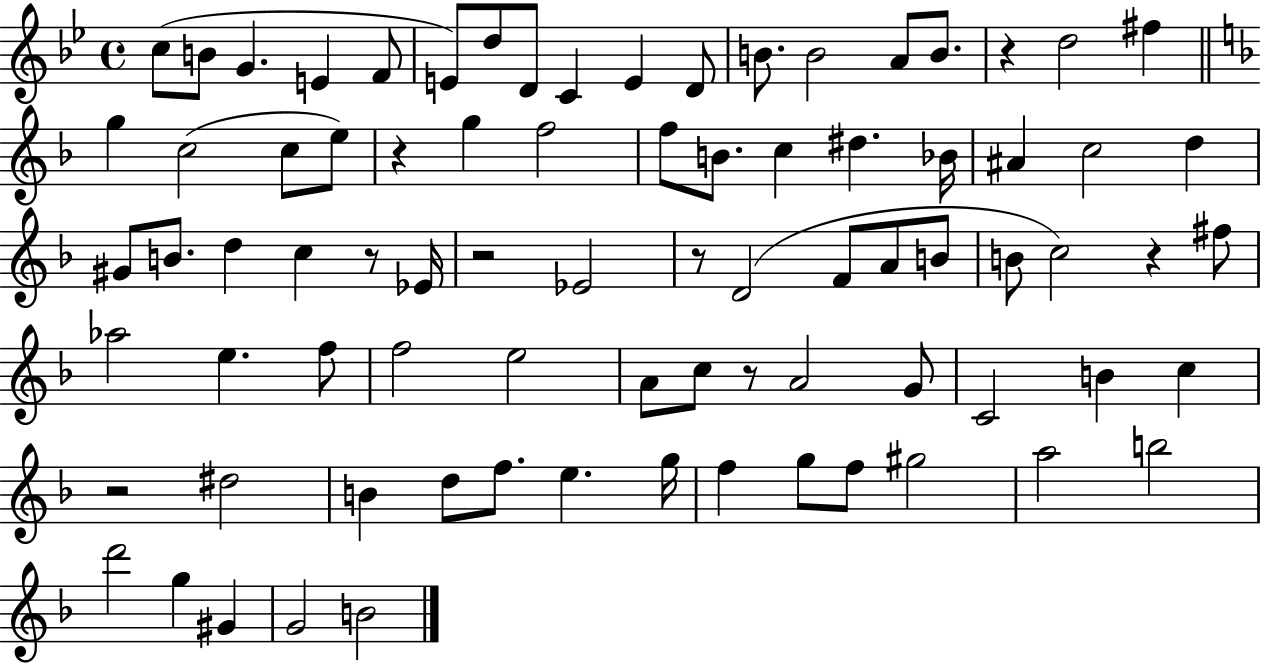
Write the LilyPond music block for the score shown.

{
  \clef treble
  \time 4/4
  \defaultTimeSignature
  \key bes \major
  c''8( b'8 g'4. e'4 f'8 | e'8) d''8 d'8 c'4 e'4 d'8 | b'8. b'2 a'8 b'8. | r4 d''2 fis''4 | \break \bar "||" \break \key f \major g''4 c''2( c''8 e''8) | r4 g''4 f''2 | f''8 b'8. c''4 dis''4. bes'16 | ais'4 c''2 d''4 | \break gis'8 b'8. d''4 c''4 r8 ees'16 | r2 ees'2 | r8 d'2( f'8 a'8 b'8 | b'8 c''2) r4 fis''8 | \break aes''2 e''4. f''8 | f''2 e''2 | a'8 c''8 r8 a'2 g'8 | c'2 b'4 c''4 | \break r2 dis''2 | b'4 d''8 f''8. e''4. g''16 | f''4 g''8 f''8 gis''2 | a''2 b''2 | \break d'''2 g''4 gis'4 | g'2 b'2 | \bar "|."
}